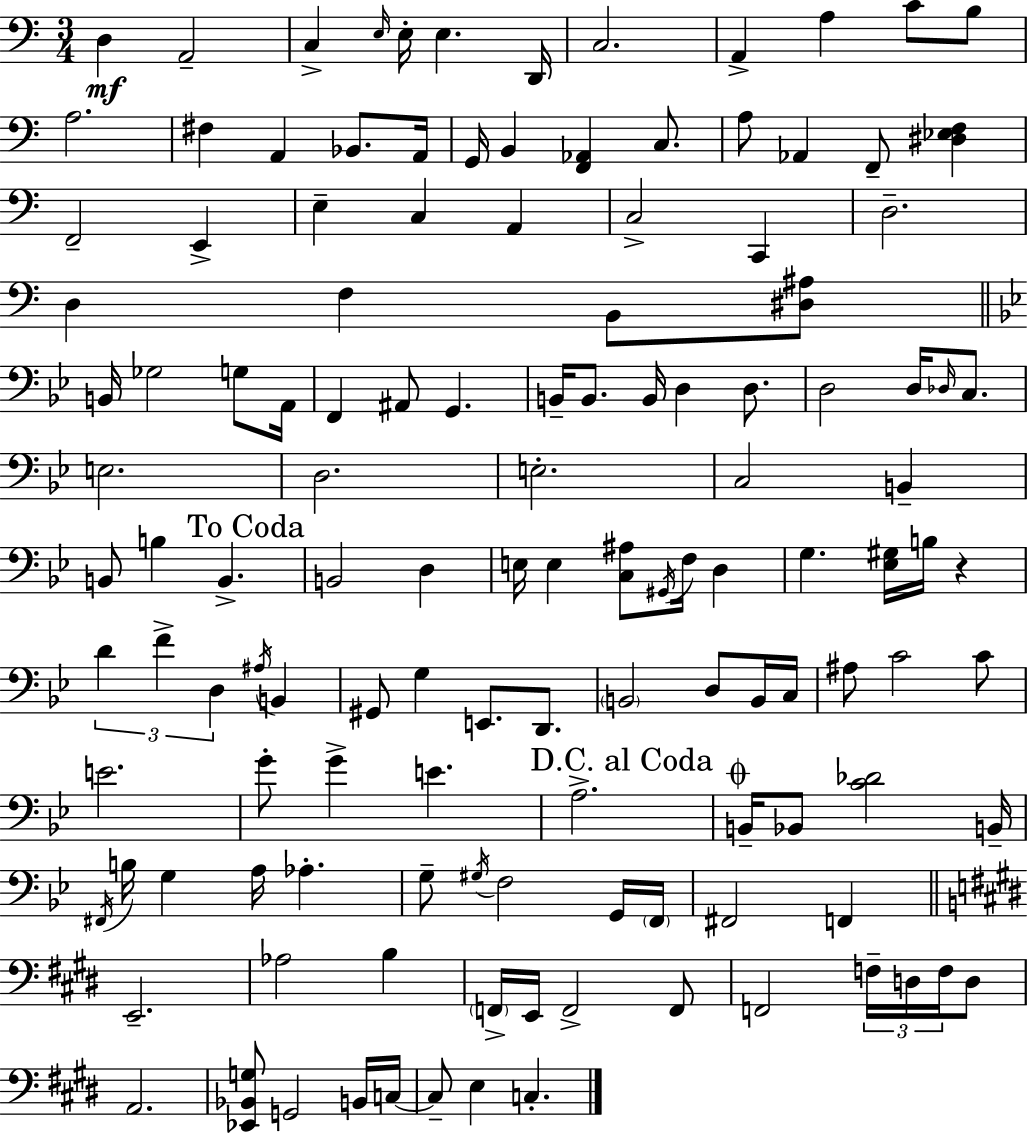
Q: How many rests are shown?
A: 1